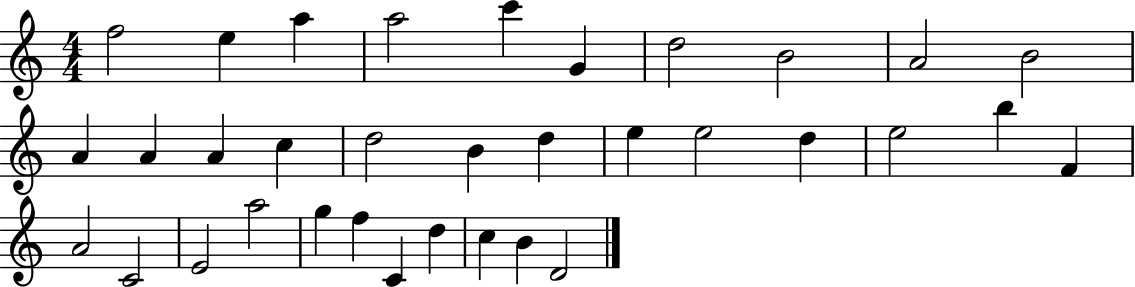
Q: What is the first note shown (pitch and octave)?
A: F5